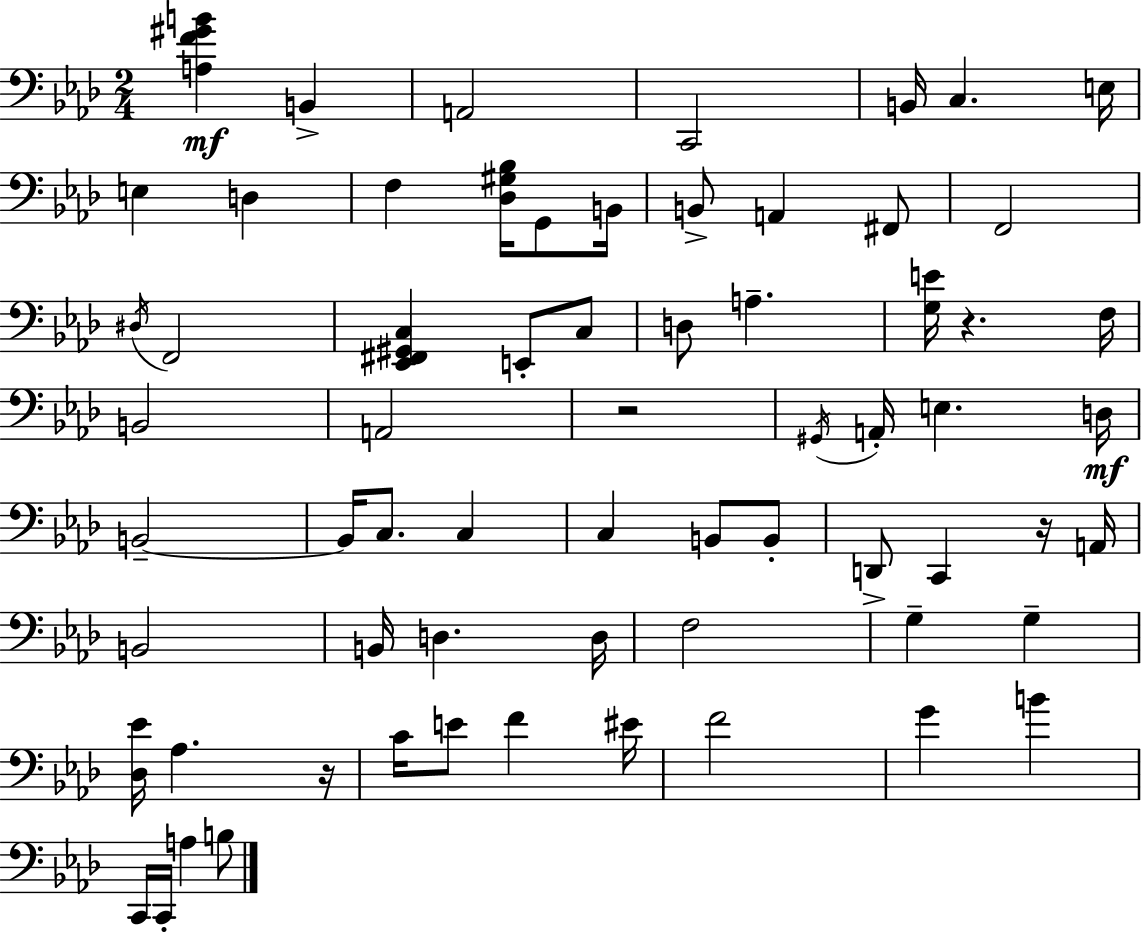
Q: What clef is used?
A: bass